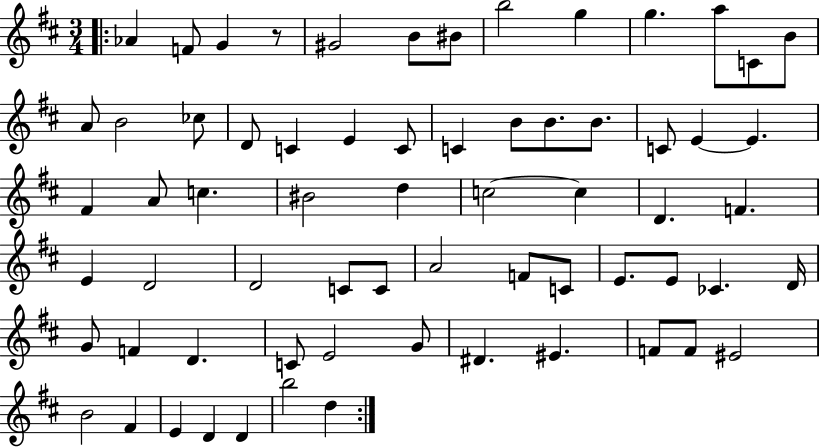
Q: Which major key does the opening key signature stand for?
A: D major